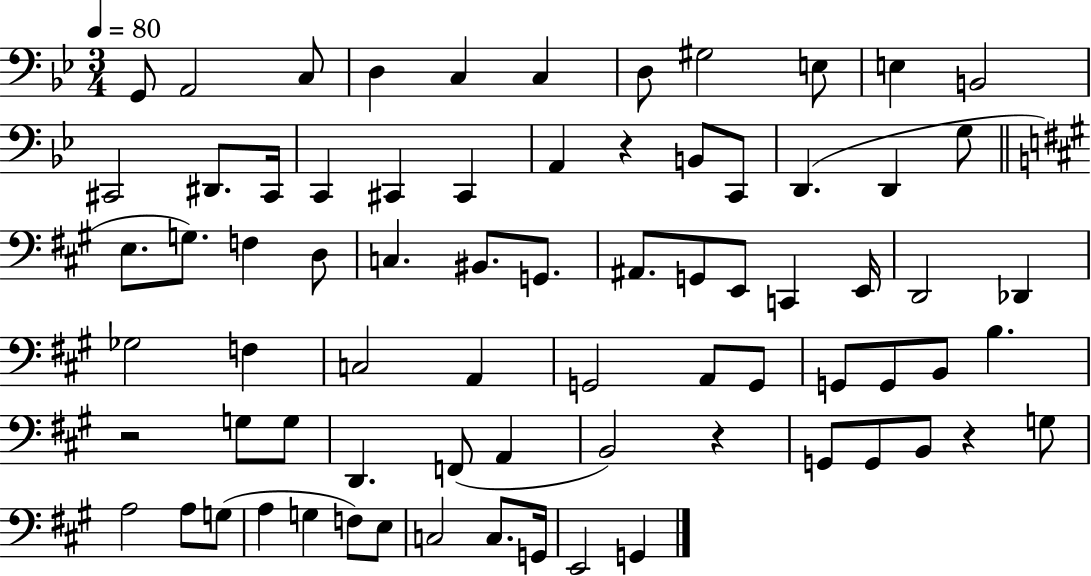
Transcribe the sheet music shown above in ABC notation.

X:1
T:
M:3/4
L:1/8
Q:1/4=80
K:Bb clef=bass
G,, A,,4 C, | D,2 C,2 C,2 | D, ^G,4 =E, | =E,2 =B,,4 |
^C,,4 ^D,,3/2 ^C,,/2 | C,,2 ^C,,2 ^C,,2 | A,,2 z2 =B,, C,, | (D,,3 D,,2 G, ||
K:A clef=bass
E,3/2 =G,3/2) =F,2 D, | =C,3 ^B,,3/2 =G,,3/2 | ^A,,3/2 =G,, E,, =C,,2 E,,/2 | D,,4 _D,,2 |
_G,4 =F,2 | =C,4 A,,2 | =G,,4 A,, =G,, | =G,, =G,, B,, B,3 |
z4 =G, =G, | D,,3 (=F,, A,,2 | B,,4) z2 | =G,, =G,, B,, z2 =G, |
A,4 A, (=G, | A,2 =G,2 =F,) E, | =C,4 =C,3/2 =G,,/2 | E,,4 =G,,2 |]